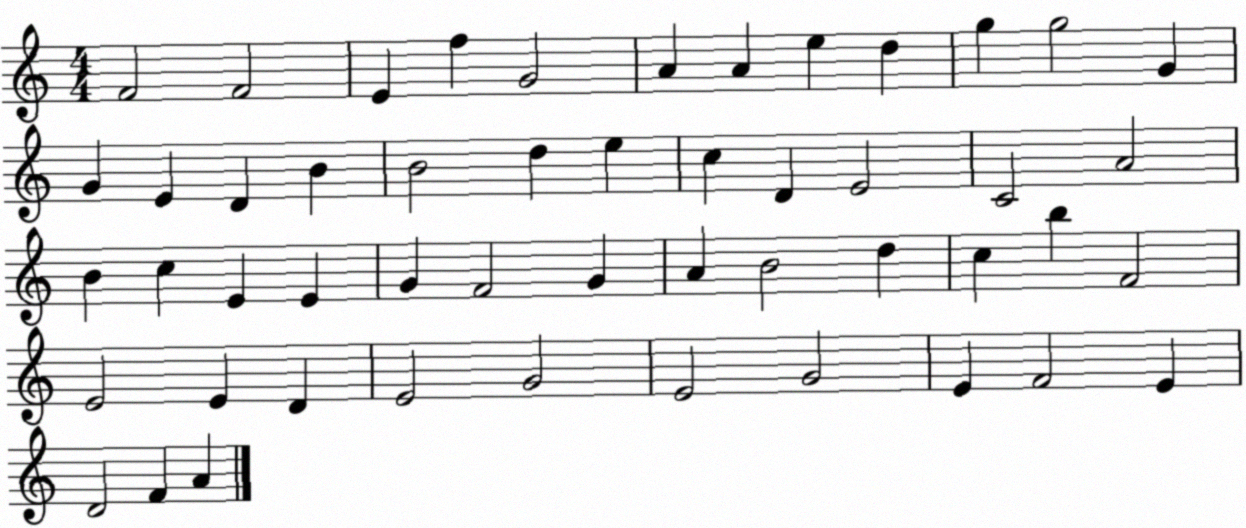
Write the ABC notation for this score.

X:1
T:
M:4/4
L:1/8
K:C
F4 F4 | E2 f2 G4 | A2 A2 e2 d2 | g2 g4 G2 |
G2 E2 D2 B2 | B4 d2 e2 | c2 D2 E4 | C4 A4 |
B2 c2 E2 E2 | G2 F4 G2 | A2 B4 d2 | c2 b2 F4 |
E4 E2 D2 | E4 G4 | E4 G4 | E2 F4 E2 |
D4 F2 A2 |]